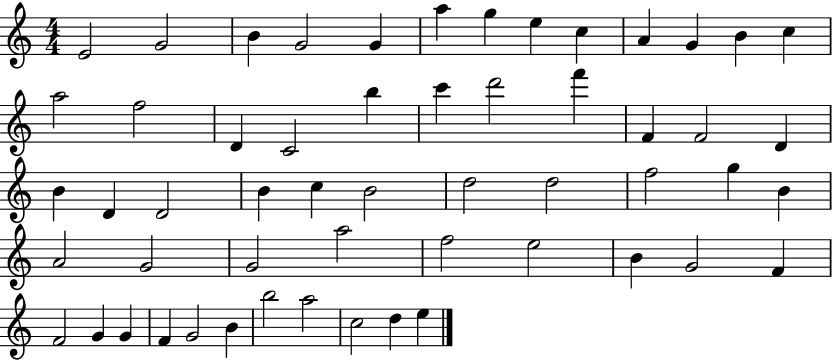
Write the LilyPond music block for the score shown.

{
  \clef treble
  \numericTimeSignature
  \time 4/4
  \key c \major
  e'2 g'2 | b'4 g'2 g'4 | a''4 g''4 e''4 c''4 | a'4 g'4 b'4 c''4 | \break a''2 f''2 | d'4 c'2 b''4 | c'''4 d'''2 f'''4 | f'4 f'2 d'4 | \break b'4 d'4 d'2 | b'4 c''4 b'2 | d''2 d''2 | f''2 g''4 b'4 | \break a'2 g'2 | g'2 a''2 | f''2 e''2 | b'4 g'2 f'4 | \break f'2 g'4 g'4 | f'4 g'2 b'4 | b''2 a''2 | c''2 d''4 e''4 | \break \bar "|."
}